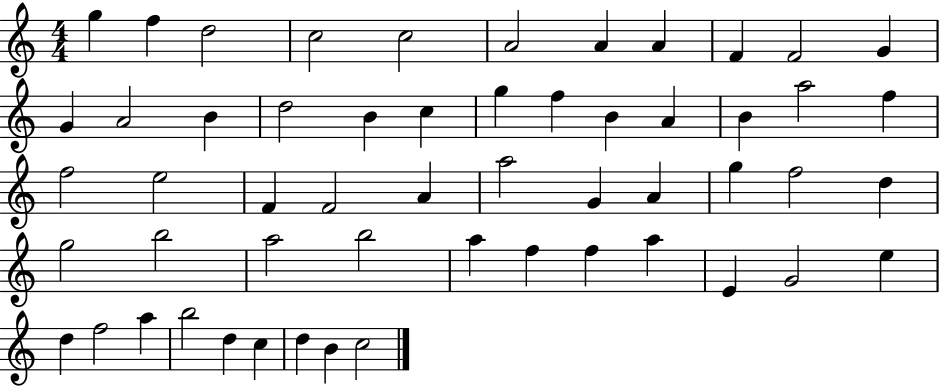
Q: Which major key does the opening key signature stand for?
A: C major